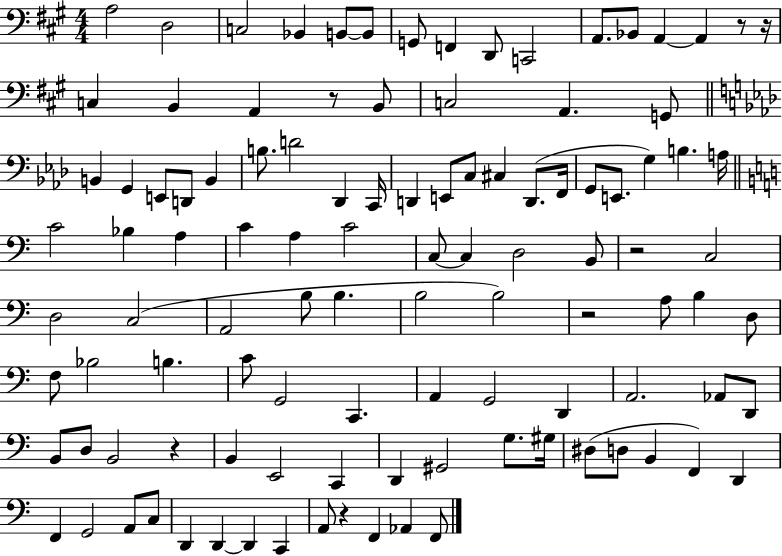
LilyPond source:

{
  \clef bass
  \numericTimeSignature
  \time 4/4
  \key a \major
  a2 d2 | c2 bes,4 b,8~ b,8 | g,8 f,4 d,8 c,2 | a,8. bes,8 a,4~ a,4 r8 r16 | \break c4 b,4 a,4 r8 b,8 | c2 a,4. g,8 | \bar "||" \break \key f \minor b,4 g,4 e,8 d,8 b,4 | b8. d'2 des,4 c,16 | d,4 e,8 c8 cis4 d,8.( f,16 | g,8 e,8. g4) b4. a16 | \break \bar "||" \break \key a \minor c'2 bes4 a4 | c'4 a4 c'2 | c8~ c4 d2 b,8 | r2 c2 | \break d2 c2( | a,2 b8 b4. | b2 b2) | r2 a8 b4 d8 | \break f8 bes2 b4. | c'8 g,2 c,4. | a,4 g,2 d,4 | a,2. aes,8 d,8 | \break b,8 d8 b,2 r4 | b,4 e,2 c,4 | d,4 gis,2 g8. gis16 | dis8( d8 b,4 f,4) d,4 | \break f,4 g,2 a,8 c8 | d,4 d,4~ d,4 c,4 | a,8 r4 f,4 aes,4 f,8 | \bar "|."
}